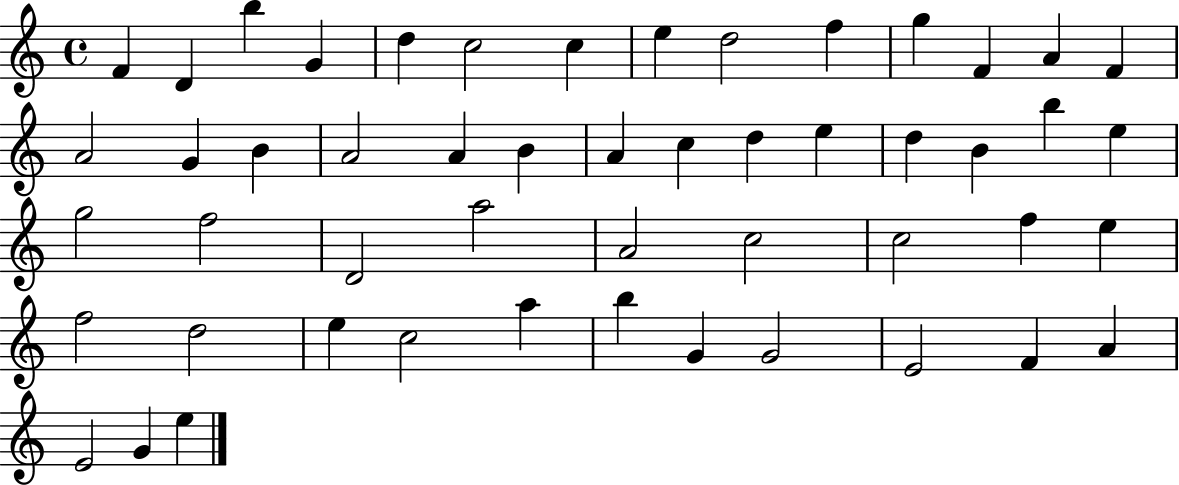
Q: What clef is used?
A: treble